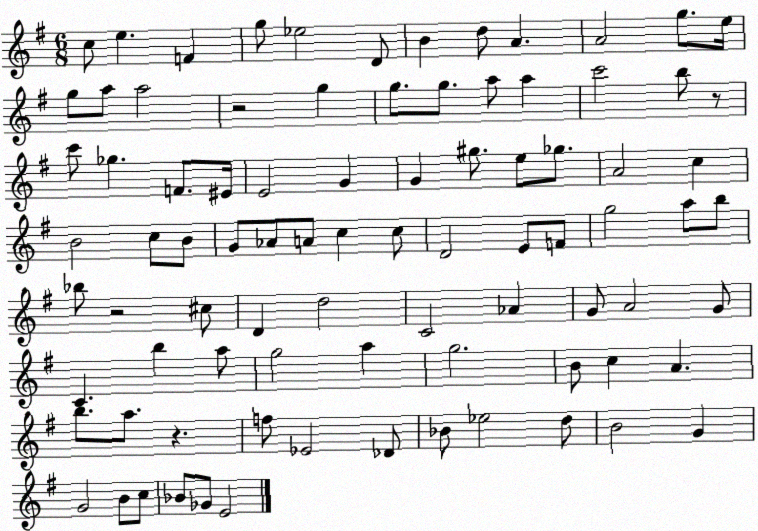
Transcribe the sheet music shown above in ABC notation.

X:1
T:
M:6/8
L:1/8
K:G
c e3 =F2 | g _e4 D | B2 d A3 | A4 g3/2 e/2 |
g a a4 | z4 g2 | g3/2 g3/2 a a2 | c'4 b z |
c' _g3 =F3/2 ^E/2 | E4 G2 | G2 ^g3/2 e _g3/2 | A4 c2 |
B4 c B | G _A =A c2 c | D4 E =F | g4 a b |
_b z4 ^c | D2 d4 | C4 _A2 | G A4 G |
C3 b2 a | g4 a2 | g6 | B c2 A3 |
b3/2 a3/2 z3 | =f _E4 _D | _B _e4 d | B4 G2 |
G4 B c | _B _G E4 |]